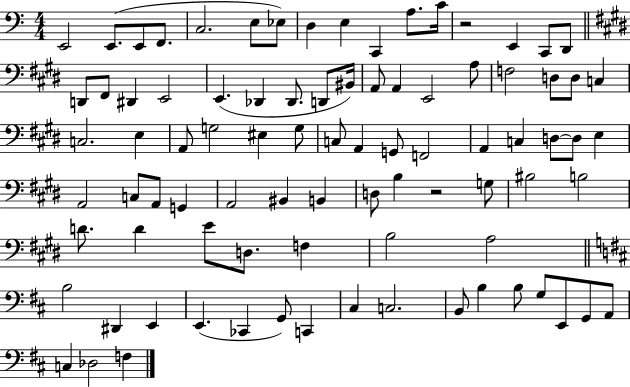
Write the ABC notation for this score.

X:1
T:
M:4/4
L:1/8
K:C clef=bass
E,,4 (E,,3/2 E,, F,,3/2 | C,6 E, _E,) | D,2 E,2 C,,2 A,3/2 C/2 | z4 E,,2 C,, D,, ||
K:E clef=bass
=D,, F,, ^D,,2 E,,4 | (E,,3 _D,,2 _D,,3/2 =D,, ^B,,/2) | A,, A,,2 E,,4 A, | =F,4 =D, =D, =C,2 |
=C,6 E,2 | A,, =G,4 ^E,2 =G, | =C, A,,2 =G,, =F,,4 | A,,2 =C,2 =D,- =D, E,2 |
A,,4 =C, A,, =G,,2 | A,,4 ^B,,2 =B,,2 | =D, B,2 z4 =G, | ^B,4 =B,4 |
=D3/2 =D2 E =D,3/2 =F,2 | B,4 A,4 ||
K:D clef=bass
B,4 ^D,,2 E,,2 | (E,,3 _C,,2 G,,) =C,,2 | C,2 =C,6 | B,, B,2 B, G, E,, G,, A,, |
=C,2 _D,4 =F,2 |]